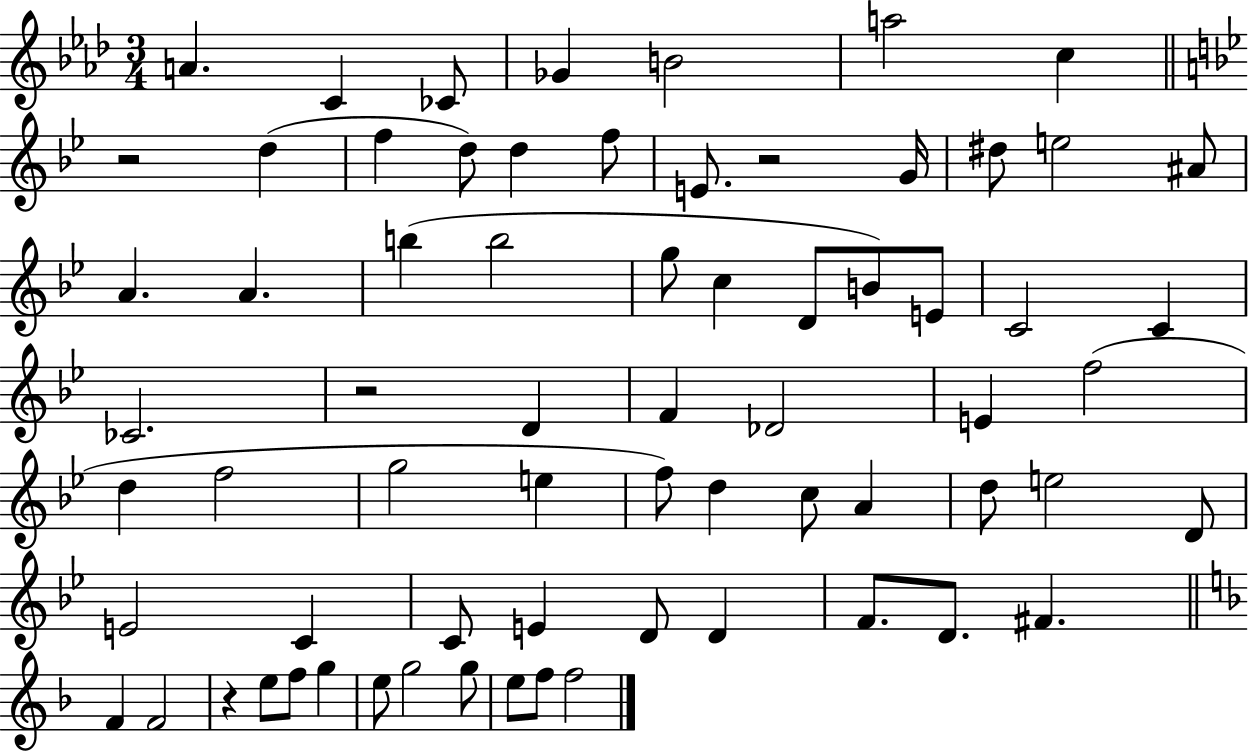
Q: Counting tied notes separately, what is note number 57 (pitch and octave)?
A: E5